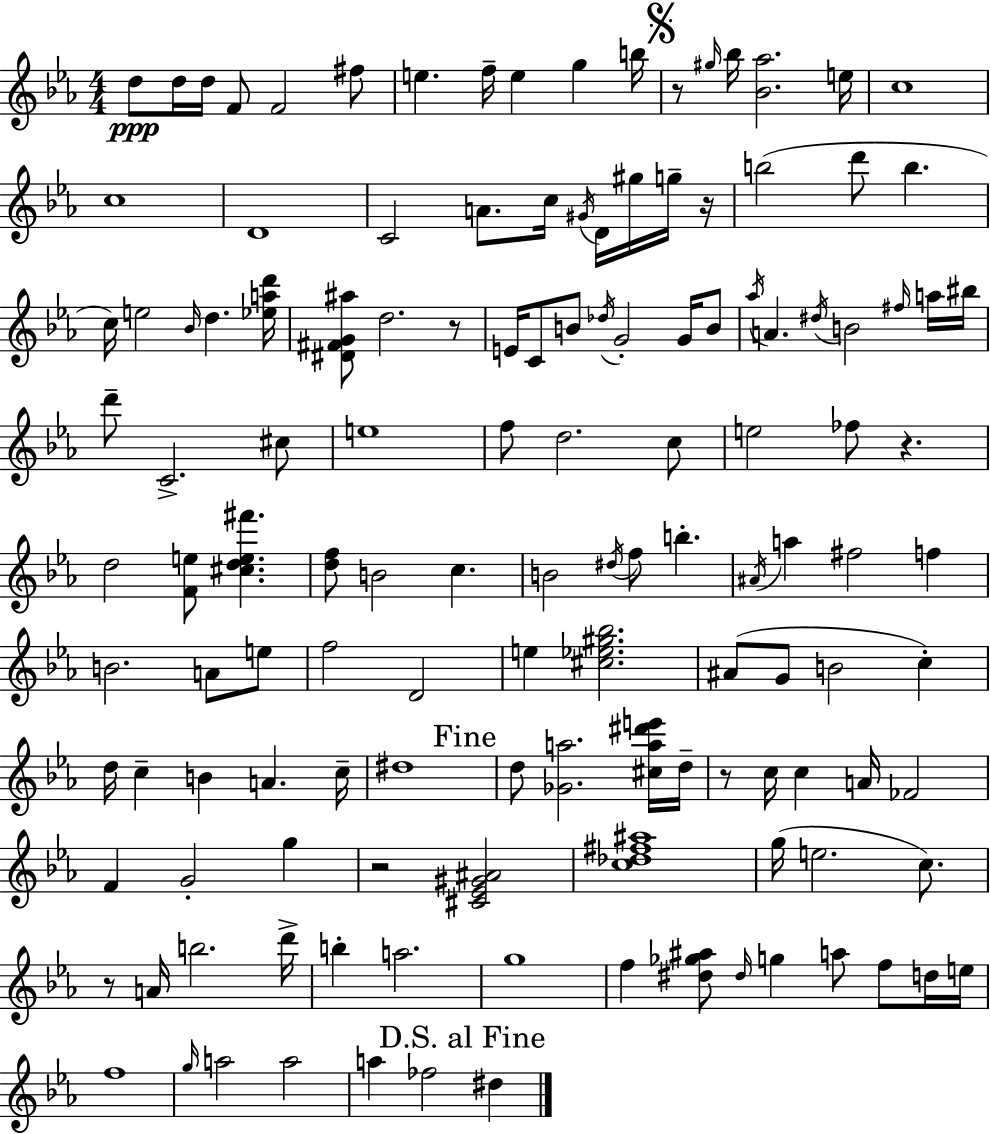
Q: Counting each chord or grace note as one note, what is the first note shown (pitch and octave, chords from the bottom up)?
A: D5